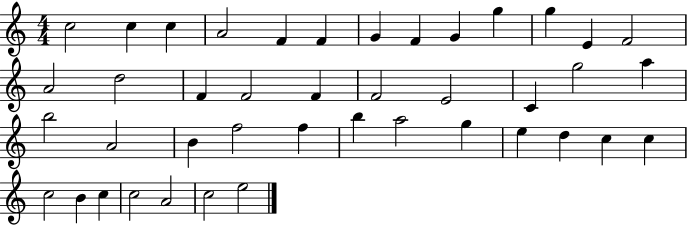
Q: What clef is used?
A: treble